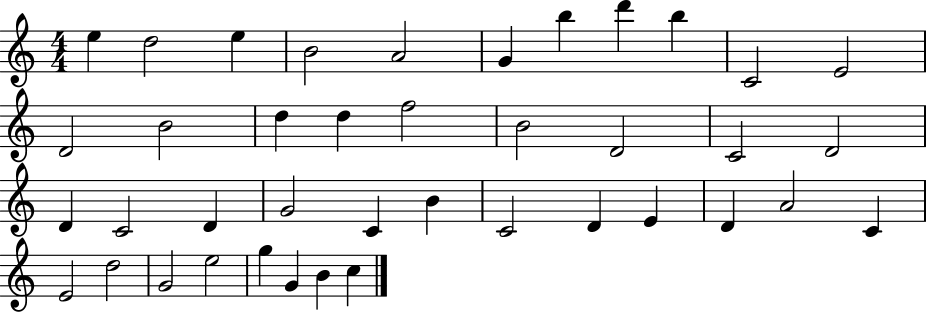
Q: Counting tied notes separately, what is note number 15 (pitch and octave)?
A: D5